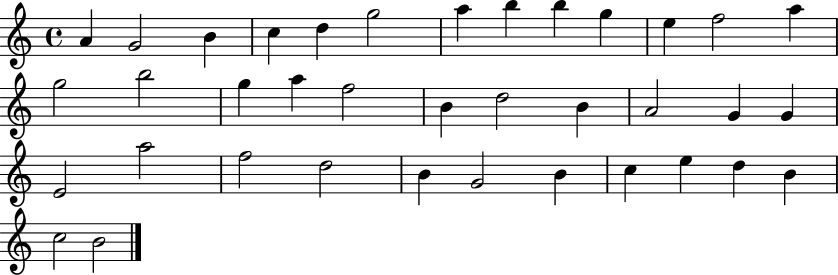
X:1
T:
M:C
L:1/8
K:C
A2 G4 B2 | c2 d2 g4 | a2 b2 b2 g2 | e2 f4 a2 |
g4 b4 | g2 a2 f4 | B2 d4 B2 | A4 G2 G2 |
E4 a4 | f4 d4 | B2 G4 B2 | c2 e2 d2 B2 |
c4 B4 |]